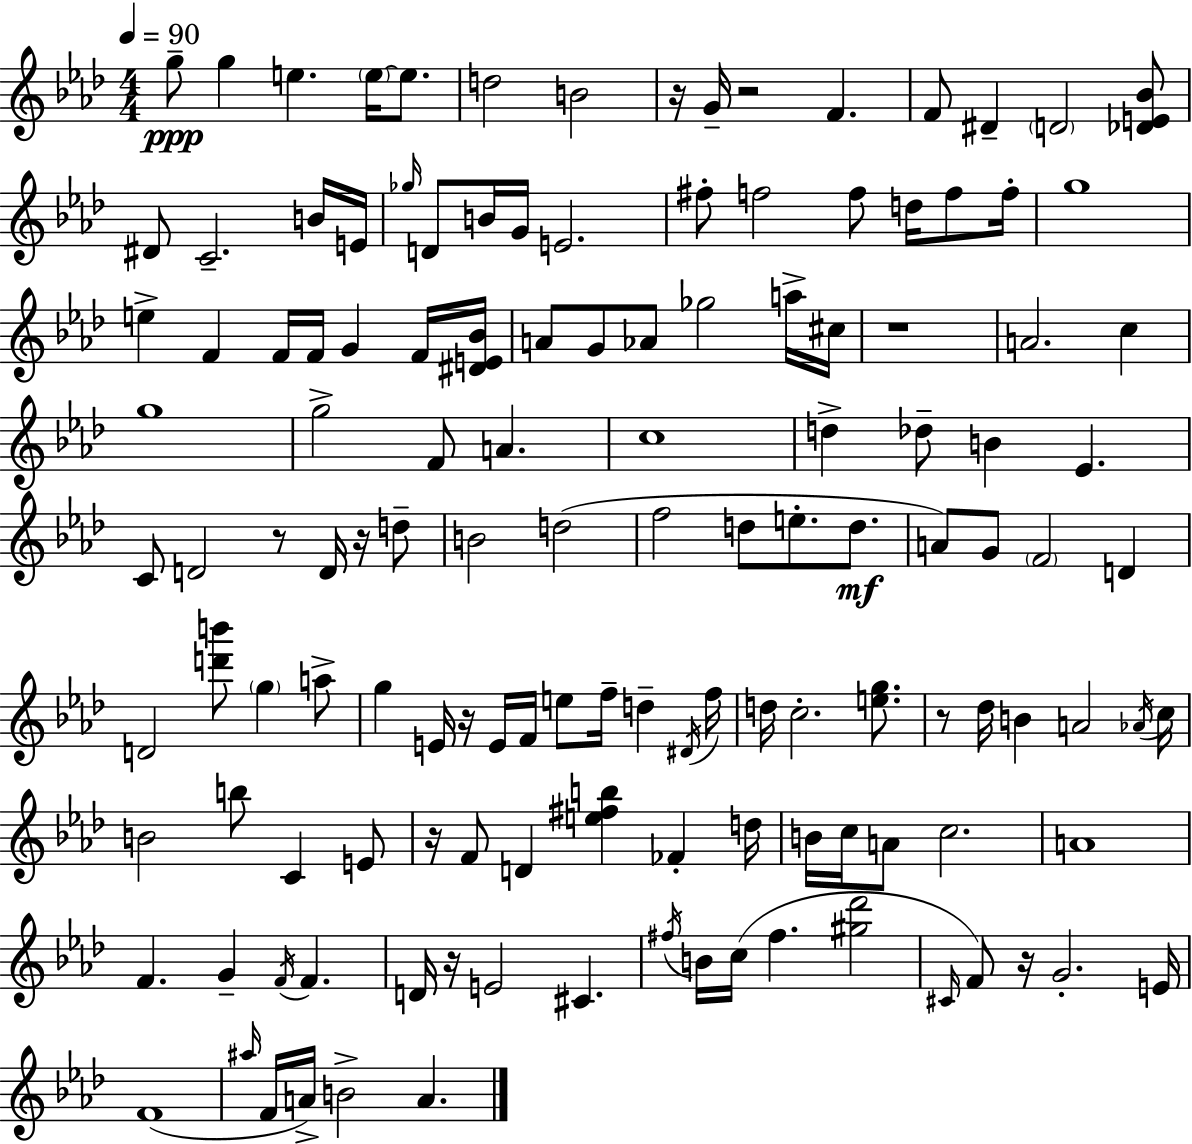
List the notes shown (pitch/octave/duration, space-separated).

G5/e G5/q E5/q. E5/s E5/e. D5/h B4/h R/s G4/s R/h F4/q. F4/e D#4/q D4/h [Db4,E4,Bb4]/e D#4/e C4/h. B4/s E4/s {Gb5/s} D4/e B4/s G4/s E4/h. F#5/e F5/h F5/e D5/s F5/e F5/s G5/w E5/q F4/q F4/s F4/s G4/q F4/s [D#4,E4,Bb4]/s A4/e G4/e Ab4/e Gb5/h A5/s C#5/s R/w A4/h. C5/q G5/w G5/h F4/e A4/q. C5/w D5/q Db5/e B4/q Eb4/q. C4/e D4/h R/e D4/s R/s D5/e B4/h D5/h F5/h D5/e E5/e. D5/e. A4/e G4/e F4/h D4/q D4/h [D6,B6]/e G5/q A5/e G5/q E4/s R/s E4/s F4/s E5/e F5/s D5/q {D#4/s} F5/s D5/s C5/h. [E5,G5]/e. R/e Db5/s B4/q A4/h {Ab4/s} C5/s B4/h B5/e C4/q E4/e R/s F4/e D4/q [E5,F#5,B5]/q Fb4/q D5/s B4/s C5/s A4/e C5/h. A4/w F4/q. G4/q {F4/s} F4/q. D4/s R/s E4/h C#4/q. {F#5/s} B4/s C5/s F#5/q. [G#5,Db6]/h {C#4/s} F4/e R/s G4/h. E4/s F4/w {A#5/s} F4/s A4/s B4/h A4/q.